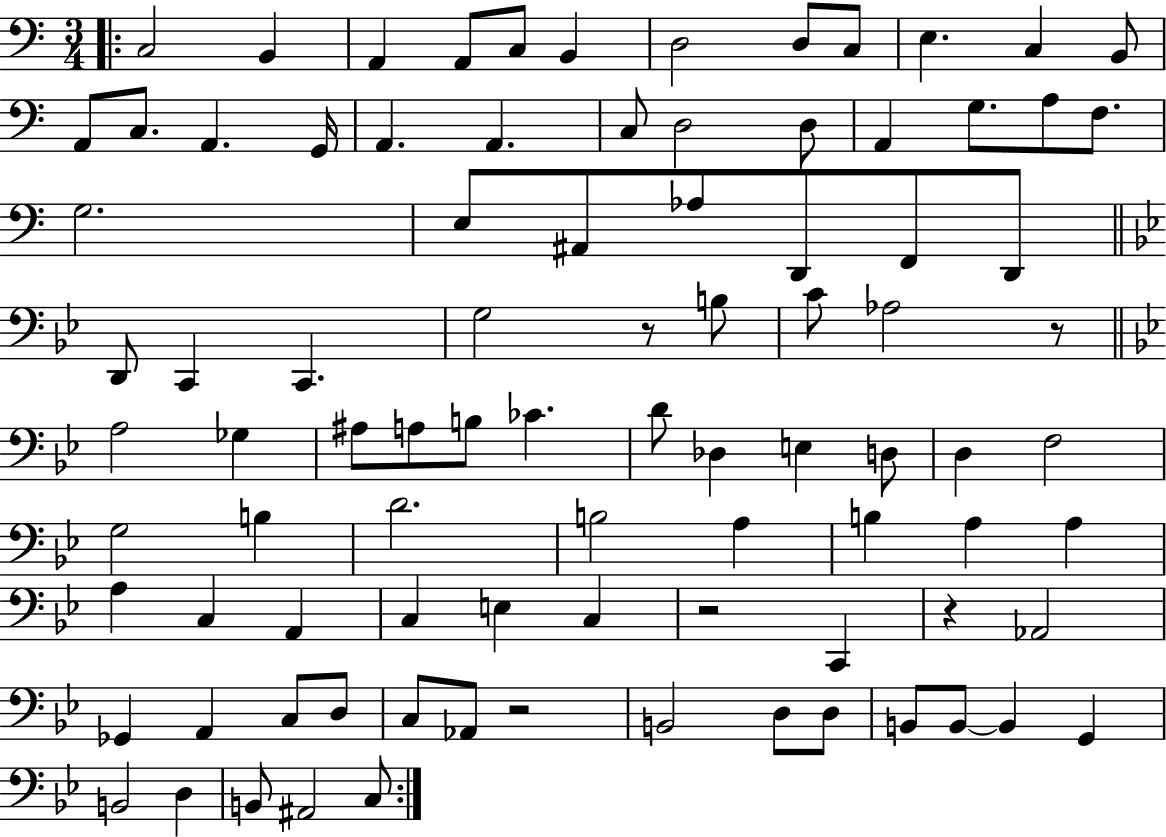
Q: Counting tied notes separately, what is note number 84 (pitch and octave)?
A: A#2